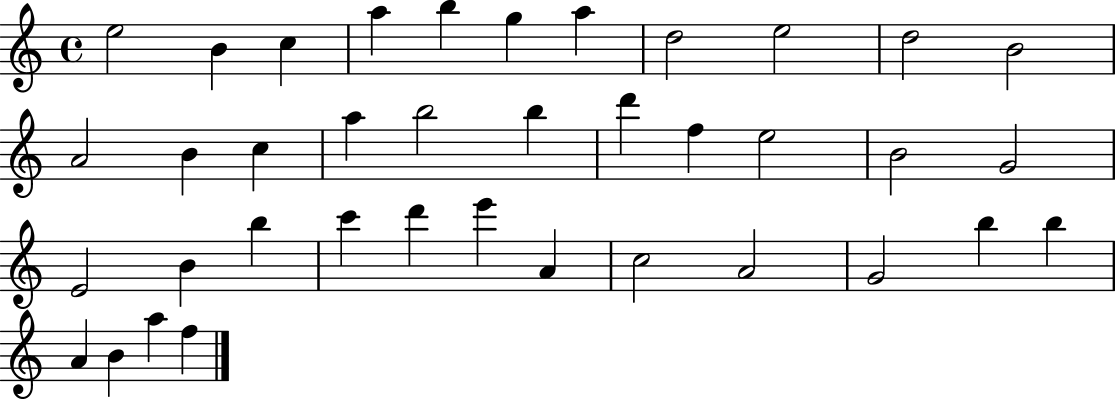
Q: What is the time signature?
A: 4/4